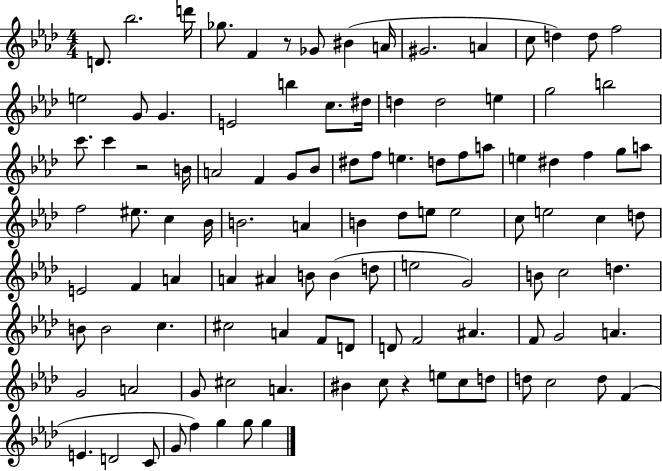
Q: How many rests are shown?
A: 3